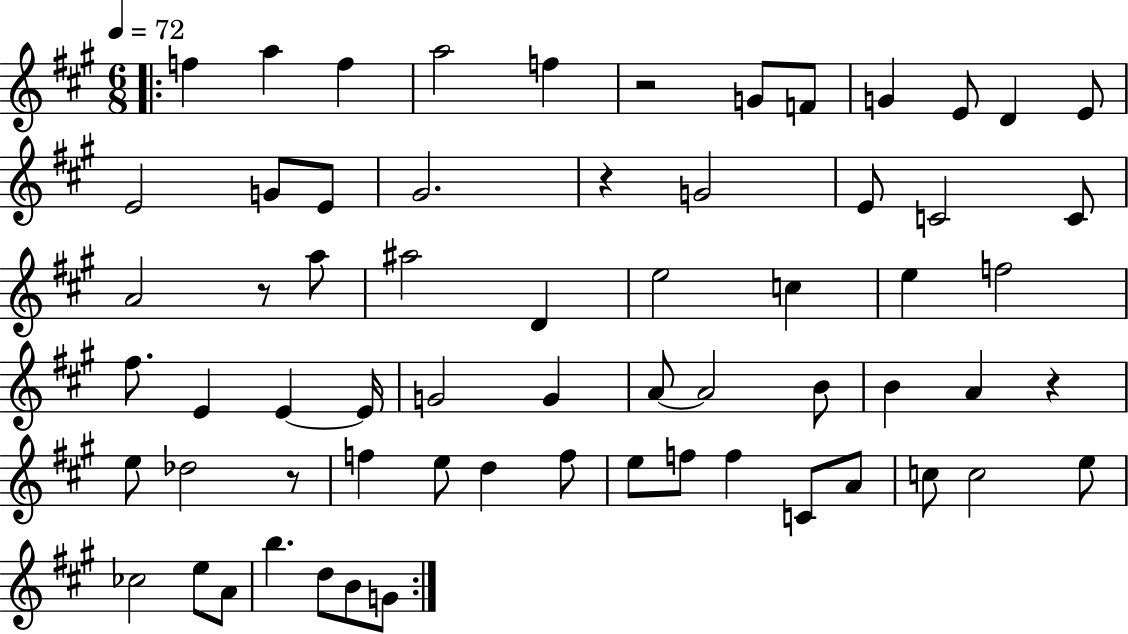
X:1
T:
M:6/8
L:1/8
Q:1/4=72
K:A
|: =f2 a2 =f2 | a4 =f2 | z4 =G =F | =G2 E D2 E |
E4 =G E | G6 | z2 =G4 | E =C4 =C |
A4 z a | ^a4 D2 | e4 =c2 | e2 =f4 |
f3/2 E2 E2- E/2 | =G4 =G2 | A- A4 B | B2 A2 z2 |
e _d4 z | =f2 e d2 =f | e =f =f2 =C A | =c =c4 e |
_c4 e A | b3 d B =G :|